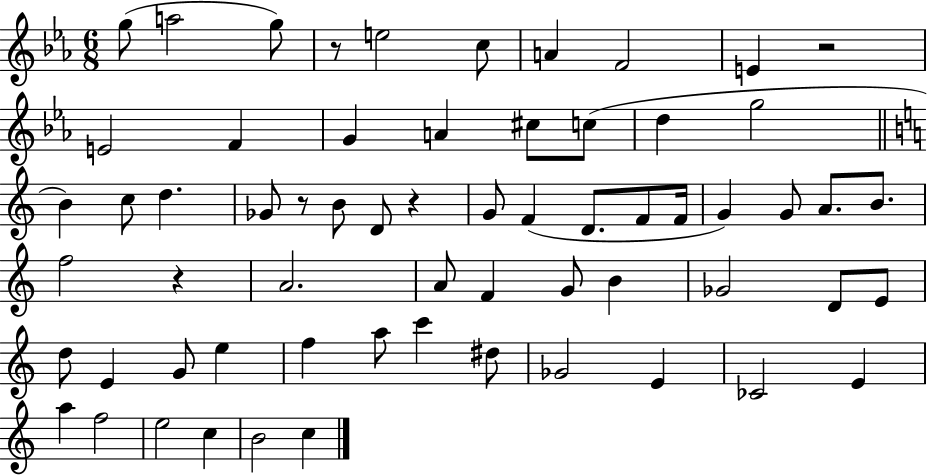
{
  \clef treble
  \numericTimeSignature
  \time 6/8
  \key ees \major
  g''8( a''2 g''8) | r8 e''2 c''8 | a'4 f'2 | e'4 r2 | \break e'2 f'4 | g'4 a'4 cis''8 c''8( | d''4 g''2 | \bar "||" \break \key c \major b'4) c''8 d''4. | ges'8 r8 b'8 d'8 r4 | g'8 f'4( d'8. f'8 f'16 | g'4) g'8 a'8. b'8. | \break f''2 r4 | a'2. | a'8 f'4 g'8 b'4 | ges'2 d'8 e'8 | \break d''8 e'4 g'8 e''4 | f''4 a''8 c'''4 dis''8 | ges'2 e'4 | ces'2 e'4 | \break a''4 f''2 | e''2 c''4 | b'2 c''4 | \bar "|."
}